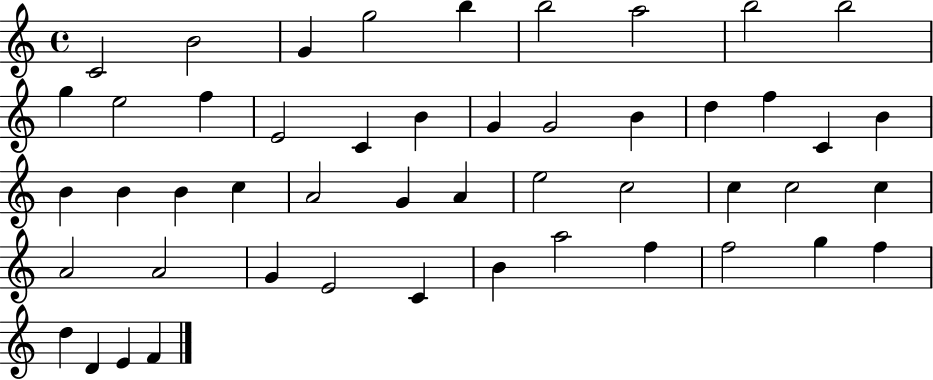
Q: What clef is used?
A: treble